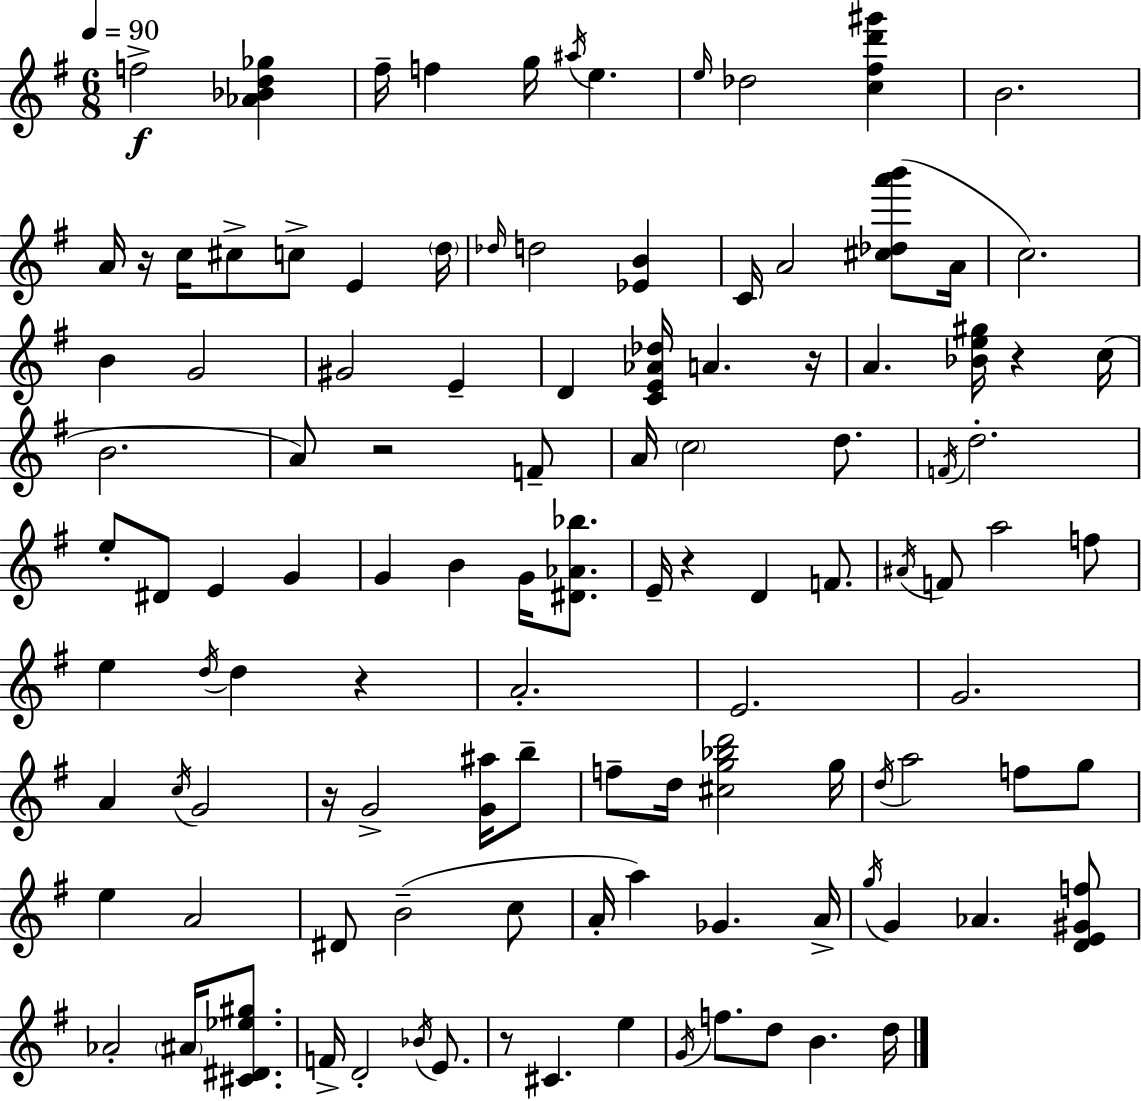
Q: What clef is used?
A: treble